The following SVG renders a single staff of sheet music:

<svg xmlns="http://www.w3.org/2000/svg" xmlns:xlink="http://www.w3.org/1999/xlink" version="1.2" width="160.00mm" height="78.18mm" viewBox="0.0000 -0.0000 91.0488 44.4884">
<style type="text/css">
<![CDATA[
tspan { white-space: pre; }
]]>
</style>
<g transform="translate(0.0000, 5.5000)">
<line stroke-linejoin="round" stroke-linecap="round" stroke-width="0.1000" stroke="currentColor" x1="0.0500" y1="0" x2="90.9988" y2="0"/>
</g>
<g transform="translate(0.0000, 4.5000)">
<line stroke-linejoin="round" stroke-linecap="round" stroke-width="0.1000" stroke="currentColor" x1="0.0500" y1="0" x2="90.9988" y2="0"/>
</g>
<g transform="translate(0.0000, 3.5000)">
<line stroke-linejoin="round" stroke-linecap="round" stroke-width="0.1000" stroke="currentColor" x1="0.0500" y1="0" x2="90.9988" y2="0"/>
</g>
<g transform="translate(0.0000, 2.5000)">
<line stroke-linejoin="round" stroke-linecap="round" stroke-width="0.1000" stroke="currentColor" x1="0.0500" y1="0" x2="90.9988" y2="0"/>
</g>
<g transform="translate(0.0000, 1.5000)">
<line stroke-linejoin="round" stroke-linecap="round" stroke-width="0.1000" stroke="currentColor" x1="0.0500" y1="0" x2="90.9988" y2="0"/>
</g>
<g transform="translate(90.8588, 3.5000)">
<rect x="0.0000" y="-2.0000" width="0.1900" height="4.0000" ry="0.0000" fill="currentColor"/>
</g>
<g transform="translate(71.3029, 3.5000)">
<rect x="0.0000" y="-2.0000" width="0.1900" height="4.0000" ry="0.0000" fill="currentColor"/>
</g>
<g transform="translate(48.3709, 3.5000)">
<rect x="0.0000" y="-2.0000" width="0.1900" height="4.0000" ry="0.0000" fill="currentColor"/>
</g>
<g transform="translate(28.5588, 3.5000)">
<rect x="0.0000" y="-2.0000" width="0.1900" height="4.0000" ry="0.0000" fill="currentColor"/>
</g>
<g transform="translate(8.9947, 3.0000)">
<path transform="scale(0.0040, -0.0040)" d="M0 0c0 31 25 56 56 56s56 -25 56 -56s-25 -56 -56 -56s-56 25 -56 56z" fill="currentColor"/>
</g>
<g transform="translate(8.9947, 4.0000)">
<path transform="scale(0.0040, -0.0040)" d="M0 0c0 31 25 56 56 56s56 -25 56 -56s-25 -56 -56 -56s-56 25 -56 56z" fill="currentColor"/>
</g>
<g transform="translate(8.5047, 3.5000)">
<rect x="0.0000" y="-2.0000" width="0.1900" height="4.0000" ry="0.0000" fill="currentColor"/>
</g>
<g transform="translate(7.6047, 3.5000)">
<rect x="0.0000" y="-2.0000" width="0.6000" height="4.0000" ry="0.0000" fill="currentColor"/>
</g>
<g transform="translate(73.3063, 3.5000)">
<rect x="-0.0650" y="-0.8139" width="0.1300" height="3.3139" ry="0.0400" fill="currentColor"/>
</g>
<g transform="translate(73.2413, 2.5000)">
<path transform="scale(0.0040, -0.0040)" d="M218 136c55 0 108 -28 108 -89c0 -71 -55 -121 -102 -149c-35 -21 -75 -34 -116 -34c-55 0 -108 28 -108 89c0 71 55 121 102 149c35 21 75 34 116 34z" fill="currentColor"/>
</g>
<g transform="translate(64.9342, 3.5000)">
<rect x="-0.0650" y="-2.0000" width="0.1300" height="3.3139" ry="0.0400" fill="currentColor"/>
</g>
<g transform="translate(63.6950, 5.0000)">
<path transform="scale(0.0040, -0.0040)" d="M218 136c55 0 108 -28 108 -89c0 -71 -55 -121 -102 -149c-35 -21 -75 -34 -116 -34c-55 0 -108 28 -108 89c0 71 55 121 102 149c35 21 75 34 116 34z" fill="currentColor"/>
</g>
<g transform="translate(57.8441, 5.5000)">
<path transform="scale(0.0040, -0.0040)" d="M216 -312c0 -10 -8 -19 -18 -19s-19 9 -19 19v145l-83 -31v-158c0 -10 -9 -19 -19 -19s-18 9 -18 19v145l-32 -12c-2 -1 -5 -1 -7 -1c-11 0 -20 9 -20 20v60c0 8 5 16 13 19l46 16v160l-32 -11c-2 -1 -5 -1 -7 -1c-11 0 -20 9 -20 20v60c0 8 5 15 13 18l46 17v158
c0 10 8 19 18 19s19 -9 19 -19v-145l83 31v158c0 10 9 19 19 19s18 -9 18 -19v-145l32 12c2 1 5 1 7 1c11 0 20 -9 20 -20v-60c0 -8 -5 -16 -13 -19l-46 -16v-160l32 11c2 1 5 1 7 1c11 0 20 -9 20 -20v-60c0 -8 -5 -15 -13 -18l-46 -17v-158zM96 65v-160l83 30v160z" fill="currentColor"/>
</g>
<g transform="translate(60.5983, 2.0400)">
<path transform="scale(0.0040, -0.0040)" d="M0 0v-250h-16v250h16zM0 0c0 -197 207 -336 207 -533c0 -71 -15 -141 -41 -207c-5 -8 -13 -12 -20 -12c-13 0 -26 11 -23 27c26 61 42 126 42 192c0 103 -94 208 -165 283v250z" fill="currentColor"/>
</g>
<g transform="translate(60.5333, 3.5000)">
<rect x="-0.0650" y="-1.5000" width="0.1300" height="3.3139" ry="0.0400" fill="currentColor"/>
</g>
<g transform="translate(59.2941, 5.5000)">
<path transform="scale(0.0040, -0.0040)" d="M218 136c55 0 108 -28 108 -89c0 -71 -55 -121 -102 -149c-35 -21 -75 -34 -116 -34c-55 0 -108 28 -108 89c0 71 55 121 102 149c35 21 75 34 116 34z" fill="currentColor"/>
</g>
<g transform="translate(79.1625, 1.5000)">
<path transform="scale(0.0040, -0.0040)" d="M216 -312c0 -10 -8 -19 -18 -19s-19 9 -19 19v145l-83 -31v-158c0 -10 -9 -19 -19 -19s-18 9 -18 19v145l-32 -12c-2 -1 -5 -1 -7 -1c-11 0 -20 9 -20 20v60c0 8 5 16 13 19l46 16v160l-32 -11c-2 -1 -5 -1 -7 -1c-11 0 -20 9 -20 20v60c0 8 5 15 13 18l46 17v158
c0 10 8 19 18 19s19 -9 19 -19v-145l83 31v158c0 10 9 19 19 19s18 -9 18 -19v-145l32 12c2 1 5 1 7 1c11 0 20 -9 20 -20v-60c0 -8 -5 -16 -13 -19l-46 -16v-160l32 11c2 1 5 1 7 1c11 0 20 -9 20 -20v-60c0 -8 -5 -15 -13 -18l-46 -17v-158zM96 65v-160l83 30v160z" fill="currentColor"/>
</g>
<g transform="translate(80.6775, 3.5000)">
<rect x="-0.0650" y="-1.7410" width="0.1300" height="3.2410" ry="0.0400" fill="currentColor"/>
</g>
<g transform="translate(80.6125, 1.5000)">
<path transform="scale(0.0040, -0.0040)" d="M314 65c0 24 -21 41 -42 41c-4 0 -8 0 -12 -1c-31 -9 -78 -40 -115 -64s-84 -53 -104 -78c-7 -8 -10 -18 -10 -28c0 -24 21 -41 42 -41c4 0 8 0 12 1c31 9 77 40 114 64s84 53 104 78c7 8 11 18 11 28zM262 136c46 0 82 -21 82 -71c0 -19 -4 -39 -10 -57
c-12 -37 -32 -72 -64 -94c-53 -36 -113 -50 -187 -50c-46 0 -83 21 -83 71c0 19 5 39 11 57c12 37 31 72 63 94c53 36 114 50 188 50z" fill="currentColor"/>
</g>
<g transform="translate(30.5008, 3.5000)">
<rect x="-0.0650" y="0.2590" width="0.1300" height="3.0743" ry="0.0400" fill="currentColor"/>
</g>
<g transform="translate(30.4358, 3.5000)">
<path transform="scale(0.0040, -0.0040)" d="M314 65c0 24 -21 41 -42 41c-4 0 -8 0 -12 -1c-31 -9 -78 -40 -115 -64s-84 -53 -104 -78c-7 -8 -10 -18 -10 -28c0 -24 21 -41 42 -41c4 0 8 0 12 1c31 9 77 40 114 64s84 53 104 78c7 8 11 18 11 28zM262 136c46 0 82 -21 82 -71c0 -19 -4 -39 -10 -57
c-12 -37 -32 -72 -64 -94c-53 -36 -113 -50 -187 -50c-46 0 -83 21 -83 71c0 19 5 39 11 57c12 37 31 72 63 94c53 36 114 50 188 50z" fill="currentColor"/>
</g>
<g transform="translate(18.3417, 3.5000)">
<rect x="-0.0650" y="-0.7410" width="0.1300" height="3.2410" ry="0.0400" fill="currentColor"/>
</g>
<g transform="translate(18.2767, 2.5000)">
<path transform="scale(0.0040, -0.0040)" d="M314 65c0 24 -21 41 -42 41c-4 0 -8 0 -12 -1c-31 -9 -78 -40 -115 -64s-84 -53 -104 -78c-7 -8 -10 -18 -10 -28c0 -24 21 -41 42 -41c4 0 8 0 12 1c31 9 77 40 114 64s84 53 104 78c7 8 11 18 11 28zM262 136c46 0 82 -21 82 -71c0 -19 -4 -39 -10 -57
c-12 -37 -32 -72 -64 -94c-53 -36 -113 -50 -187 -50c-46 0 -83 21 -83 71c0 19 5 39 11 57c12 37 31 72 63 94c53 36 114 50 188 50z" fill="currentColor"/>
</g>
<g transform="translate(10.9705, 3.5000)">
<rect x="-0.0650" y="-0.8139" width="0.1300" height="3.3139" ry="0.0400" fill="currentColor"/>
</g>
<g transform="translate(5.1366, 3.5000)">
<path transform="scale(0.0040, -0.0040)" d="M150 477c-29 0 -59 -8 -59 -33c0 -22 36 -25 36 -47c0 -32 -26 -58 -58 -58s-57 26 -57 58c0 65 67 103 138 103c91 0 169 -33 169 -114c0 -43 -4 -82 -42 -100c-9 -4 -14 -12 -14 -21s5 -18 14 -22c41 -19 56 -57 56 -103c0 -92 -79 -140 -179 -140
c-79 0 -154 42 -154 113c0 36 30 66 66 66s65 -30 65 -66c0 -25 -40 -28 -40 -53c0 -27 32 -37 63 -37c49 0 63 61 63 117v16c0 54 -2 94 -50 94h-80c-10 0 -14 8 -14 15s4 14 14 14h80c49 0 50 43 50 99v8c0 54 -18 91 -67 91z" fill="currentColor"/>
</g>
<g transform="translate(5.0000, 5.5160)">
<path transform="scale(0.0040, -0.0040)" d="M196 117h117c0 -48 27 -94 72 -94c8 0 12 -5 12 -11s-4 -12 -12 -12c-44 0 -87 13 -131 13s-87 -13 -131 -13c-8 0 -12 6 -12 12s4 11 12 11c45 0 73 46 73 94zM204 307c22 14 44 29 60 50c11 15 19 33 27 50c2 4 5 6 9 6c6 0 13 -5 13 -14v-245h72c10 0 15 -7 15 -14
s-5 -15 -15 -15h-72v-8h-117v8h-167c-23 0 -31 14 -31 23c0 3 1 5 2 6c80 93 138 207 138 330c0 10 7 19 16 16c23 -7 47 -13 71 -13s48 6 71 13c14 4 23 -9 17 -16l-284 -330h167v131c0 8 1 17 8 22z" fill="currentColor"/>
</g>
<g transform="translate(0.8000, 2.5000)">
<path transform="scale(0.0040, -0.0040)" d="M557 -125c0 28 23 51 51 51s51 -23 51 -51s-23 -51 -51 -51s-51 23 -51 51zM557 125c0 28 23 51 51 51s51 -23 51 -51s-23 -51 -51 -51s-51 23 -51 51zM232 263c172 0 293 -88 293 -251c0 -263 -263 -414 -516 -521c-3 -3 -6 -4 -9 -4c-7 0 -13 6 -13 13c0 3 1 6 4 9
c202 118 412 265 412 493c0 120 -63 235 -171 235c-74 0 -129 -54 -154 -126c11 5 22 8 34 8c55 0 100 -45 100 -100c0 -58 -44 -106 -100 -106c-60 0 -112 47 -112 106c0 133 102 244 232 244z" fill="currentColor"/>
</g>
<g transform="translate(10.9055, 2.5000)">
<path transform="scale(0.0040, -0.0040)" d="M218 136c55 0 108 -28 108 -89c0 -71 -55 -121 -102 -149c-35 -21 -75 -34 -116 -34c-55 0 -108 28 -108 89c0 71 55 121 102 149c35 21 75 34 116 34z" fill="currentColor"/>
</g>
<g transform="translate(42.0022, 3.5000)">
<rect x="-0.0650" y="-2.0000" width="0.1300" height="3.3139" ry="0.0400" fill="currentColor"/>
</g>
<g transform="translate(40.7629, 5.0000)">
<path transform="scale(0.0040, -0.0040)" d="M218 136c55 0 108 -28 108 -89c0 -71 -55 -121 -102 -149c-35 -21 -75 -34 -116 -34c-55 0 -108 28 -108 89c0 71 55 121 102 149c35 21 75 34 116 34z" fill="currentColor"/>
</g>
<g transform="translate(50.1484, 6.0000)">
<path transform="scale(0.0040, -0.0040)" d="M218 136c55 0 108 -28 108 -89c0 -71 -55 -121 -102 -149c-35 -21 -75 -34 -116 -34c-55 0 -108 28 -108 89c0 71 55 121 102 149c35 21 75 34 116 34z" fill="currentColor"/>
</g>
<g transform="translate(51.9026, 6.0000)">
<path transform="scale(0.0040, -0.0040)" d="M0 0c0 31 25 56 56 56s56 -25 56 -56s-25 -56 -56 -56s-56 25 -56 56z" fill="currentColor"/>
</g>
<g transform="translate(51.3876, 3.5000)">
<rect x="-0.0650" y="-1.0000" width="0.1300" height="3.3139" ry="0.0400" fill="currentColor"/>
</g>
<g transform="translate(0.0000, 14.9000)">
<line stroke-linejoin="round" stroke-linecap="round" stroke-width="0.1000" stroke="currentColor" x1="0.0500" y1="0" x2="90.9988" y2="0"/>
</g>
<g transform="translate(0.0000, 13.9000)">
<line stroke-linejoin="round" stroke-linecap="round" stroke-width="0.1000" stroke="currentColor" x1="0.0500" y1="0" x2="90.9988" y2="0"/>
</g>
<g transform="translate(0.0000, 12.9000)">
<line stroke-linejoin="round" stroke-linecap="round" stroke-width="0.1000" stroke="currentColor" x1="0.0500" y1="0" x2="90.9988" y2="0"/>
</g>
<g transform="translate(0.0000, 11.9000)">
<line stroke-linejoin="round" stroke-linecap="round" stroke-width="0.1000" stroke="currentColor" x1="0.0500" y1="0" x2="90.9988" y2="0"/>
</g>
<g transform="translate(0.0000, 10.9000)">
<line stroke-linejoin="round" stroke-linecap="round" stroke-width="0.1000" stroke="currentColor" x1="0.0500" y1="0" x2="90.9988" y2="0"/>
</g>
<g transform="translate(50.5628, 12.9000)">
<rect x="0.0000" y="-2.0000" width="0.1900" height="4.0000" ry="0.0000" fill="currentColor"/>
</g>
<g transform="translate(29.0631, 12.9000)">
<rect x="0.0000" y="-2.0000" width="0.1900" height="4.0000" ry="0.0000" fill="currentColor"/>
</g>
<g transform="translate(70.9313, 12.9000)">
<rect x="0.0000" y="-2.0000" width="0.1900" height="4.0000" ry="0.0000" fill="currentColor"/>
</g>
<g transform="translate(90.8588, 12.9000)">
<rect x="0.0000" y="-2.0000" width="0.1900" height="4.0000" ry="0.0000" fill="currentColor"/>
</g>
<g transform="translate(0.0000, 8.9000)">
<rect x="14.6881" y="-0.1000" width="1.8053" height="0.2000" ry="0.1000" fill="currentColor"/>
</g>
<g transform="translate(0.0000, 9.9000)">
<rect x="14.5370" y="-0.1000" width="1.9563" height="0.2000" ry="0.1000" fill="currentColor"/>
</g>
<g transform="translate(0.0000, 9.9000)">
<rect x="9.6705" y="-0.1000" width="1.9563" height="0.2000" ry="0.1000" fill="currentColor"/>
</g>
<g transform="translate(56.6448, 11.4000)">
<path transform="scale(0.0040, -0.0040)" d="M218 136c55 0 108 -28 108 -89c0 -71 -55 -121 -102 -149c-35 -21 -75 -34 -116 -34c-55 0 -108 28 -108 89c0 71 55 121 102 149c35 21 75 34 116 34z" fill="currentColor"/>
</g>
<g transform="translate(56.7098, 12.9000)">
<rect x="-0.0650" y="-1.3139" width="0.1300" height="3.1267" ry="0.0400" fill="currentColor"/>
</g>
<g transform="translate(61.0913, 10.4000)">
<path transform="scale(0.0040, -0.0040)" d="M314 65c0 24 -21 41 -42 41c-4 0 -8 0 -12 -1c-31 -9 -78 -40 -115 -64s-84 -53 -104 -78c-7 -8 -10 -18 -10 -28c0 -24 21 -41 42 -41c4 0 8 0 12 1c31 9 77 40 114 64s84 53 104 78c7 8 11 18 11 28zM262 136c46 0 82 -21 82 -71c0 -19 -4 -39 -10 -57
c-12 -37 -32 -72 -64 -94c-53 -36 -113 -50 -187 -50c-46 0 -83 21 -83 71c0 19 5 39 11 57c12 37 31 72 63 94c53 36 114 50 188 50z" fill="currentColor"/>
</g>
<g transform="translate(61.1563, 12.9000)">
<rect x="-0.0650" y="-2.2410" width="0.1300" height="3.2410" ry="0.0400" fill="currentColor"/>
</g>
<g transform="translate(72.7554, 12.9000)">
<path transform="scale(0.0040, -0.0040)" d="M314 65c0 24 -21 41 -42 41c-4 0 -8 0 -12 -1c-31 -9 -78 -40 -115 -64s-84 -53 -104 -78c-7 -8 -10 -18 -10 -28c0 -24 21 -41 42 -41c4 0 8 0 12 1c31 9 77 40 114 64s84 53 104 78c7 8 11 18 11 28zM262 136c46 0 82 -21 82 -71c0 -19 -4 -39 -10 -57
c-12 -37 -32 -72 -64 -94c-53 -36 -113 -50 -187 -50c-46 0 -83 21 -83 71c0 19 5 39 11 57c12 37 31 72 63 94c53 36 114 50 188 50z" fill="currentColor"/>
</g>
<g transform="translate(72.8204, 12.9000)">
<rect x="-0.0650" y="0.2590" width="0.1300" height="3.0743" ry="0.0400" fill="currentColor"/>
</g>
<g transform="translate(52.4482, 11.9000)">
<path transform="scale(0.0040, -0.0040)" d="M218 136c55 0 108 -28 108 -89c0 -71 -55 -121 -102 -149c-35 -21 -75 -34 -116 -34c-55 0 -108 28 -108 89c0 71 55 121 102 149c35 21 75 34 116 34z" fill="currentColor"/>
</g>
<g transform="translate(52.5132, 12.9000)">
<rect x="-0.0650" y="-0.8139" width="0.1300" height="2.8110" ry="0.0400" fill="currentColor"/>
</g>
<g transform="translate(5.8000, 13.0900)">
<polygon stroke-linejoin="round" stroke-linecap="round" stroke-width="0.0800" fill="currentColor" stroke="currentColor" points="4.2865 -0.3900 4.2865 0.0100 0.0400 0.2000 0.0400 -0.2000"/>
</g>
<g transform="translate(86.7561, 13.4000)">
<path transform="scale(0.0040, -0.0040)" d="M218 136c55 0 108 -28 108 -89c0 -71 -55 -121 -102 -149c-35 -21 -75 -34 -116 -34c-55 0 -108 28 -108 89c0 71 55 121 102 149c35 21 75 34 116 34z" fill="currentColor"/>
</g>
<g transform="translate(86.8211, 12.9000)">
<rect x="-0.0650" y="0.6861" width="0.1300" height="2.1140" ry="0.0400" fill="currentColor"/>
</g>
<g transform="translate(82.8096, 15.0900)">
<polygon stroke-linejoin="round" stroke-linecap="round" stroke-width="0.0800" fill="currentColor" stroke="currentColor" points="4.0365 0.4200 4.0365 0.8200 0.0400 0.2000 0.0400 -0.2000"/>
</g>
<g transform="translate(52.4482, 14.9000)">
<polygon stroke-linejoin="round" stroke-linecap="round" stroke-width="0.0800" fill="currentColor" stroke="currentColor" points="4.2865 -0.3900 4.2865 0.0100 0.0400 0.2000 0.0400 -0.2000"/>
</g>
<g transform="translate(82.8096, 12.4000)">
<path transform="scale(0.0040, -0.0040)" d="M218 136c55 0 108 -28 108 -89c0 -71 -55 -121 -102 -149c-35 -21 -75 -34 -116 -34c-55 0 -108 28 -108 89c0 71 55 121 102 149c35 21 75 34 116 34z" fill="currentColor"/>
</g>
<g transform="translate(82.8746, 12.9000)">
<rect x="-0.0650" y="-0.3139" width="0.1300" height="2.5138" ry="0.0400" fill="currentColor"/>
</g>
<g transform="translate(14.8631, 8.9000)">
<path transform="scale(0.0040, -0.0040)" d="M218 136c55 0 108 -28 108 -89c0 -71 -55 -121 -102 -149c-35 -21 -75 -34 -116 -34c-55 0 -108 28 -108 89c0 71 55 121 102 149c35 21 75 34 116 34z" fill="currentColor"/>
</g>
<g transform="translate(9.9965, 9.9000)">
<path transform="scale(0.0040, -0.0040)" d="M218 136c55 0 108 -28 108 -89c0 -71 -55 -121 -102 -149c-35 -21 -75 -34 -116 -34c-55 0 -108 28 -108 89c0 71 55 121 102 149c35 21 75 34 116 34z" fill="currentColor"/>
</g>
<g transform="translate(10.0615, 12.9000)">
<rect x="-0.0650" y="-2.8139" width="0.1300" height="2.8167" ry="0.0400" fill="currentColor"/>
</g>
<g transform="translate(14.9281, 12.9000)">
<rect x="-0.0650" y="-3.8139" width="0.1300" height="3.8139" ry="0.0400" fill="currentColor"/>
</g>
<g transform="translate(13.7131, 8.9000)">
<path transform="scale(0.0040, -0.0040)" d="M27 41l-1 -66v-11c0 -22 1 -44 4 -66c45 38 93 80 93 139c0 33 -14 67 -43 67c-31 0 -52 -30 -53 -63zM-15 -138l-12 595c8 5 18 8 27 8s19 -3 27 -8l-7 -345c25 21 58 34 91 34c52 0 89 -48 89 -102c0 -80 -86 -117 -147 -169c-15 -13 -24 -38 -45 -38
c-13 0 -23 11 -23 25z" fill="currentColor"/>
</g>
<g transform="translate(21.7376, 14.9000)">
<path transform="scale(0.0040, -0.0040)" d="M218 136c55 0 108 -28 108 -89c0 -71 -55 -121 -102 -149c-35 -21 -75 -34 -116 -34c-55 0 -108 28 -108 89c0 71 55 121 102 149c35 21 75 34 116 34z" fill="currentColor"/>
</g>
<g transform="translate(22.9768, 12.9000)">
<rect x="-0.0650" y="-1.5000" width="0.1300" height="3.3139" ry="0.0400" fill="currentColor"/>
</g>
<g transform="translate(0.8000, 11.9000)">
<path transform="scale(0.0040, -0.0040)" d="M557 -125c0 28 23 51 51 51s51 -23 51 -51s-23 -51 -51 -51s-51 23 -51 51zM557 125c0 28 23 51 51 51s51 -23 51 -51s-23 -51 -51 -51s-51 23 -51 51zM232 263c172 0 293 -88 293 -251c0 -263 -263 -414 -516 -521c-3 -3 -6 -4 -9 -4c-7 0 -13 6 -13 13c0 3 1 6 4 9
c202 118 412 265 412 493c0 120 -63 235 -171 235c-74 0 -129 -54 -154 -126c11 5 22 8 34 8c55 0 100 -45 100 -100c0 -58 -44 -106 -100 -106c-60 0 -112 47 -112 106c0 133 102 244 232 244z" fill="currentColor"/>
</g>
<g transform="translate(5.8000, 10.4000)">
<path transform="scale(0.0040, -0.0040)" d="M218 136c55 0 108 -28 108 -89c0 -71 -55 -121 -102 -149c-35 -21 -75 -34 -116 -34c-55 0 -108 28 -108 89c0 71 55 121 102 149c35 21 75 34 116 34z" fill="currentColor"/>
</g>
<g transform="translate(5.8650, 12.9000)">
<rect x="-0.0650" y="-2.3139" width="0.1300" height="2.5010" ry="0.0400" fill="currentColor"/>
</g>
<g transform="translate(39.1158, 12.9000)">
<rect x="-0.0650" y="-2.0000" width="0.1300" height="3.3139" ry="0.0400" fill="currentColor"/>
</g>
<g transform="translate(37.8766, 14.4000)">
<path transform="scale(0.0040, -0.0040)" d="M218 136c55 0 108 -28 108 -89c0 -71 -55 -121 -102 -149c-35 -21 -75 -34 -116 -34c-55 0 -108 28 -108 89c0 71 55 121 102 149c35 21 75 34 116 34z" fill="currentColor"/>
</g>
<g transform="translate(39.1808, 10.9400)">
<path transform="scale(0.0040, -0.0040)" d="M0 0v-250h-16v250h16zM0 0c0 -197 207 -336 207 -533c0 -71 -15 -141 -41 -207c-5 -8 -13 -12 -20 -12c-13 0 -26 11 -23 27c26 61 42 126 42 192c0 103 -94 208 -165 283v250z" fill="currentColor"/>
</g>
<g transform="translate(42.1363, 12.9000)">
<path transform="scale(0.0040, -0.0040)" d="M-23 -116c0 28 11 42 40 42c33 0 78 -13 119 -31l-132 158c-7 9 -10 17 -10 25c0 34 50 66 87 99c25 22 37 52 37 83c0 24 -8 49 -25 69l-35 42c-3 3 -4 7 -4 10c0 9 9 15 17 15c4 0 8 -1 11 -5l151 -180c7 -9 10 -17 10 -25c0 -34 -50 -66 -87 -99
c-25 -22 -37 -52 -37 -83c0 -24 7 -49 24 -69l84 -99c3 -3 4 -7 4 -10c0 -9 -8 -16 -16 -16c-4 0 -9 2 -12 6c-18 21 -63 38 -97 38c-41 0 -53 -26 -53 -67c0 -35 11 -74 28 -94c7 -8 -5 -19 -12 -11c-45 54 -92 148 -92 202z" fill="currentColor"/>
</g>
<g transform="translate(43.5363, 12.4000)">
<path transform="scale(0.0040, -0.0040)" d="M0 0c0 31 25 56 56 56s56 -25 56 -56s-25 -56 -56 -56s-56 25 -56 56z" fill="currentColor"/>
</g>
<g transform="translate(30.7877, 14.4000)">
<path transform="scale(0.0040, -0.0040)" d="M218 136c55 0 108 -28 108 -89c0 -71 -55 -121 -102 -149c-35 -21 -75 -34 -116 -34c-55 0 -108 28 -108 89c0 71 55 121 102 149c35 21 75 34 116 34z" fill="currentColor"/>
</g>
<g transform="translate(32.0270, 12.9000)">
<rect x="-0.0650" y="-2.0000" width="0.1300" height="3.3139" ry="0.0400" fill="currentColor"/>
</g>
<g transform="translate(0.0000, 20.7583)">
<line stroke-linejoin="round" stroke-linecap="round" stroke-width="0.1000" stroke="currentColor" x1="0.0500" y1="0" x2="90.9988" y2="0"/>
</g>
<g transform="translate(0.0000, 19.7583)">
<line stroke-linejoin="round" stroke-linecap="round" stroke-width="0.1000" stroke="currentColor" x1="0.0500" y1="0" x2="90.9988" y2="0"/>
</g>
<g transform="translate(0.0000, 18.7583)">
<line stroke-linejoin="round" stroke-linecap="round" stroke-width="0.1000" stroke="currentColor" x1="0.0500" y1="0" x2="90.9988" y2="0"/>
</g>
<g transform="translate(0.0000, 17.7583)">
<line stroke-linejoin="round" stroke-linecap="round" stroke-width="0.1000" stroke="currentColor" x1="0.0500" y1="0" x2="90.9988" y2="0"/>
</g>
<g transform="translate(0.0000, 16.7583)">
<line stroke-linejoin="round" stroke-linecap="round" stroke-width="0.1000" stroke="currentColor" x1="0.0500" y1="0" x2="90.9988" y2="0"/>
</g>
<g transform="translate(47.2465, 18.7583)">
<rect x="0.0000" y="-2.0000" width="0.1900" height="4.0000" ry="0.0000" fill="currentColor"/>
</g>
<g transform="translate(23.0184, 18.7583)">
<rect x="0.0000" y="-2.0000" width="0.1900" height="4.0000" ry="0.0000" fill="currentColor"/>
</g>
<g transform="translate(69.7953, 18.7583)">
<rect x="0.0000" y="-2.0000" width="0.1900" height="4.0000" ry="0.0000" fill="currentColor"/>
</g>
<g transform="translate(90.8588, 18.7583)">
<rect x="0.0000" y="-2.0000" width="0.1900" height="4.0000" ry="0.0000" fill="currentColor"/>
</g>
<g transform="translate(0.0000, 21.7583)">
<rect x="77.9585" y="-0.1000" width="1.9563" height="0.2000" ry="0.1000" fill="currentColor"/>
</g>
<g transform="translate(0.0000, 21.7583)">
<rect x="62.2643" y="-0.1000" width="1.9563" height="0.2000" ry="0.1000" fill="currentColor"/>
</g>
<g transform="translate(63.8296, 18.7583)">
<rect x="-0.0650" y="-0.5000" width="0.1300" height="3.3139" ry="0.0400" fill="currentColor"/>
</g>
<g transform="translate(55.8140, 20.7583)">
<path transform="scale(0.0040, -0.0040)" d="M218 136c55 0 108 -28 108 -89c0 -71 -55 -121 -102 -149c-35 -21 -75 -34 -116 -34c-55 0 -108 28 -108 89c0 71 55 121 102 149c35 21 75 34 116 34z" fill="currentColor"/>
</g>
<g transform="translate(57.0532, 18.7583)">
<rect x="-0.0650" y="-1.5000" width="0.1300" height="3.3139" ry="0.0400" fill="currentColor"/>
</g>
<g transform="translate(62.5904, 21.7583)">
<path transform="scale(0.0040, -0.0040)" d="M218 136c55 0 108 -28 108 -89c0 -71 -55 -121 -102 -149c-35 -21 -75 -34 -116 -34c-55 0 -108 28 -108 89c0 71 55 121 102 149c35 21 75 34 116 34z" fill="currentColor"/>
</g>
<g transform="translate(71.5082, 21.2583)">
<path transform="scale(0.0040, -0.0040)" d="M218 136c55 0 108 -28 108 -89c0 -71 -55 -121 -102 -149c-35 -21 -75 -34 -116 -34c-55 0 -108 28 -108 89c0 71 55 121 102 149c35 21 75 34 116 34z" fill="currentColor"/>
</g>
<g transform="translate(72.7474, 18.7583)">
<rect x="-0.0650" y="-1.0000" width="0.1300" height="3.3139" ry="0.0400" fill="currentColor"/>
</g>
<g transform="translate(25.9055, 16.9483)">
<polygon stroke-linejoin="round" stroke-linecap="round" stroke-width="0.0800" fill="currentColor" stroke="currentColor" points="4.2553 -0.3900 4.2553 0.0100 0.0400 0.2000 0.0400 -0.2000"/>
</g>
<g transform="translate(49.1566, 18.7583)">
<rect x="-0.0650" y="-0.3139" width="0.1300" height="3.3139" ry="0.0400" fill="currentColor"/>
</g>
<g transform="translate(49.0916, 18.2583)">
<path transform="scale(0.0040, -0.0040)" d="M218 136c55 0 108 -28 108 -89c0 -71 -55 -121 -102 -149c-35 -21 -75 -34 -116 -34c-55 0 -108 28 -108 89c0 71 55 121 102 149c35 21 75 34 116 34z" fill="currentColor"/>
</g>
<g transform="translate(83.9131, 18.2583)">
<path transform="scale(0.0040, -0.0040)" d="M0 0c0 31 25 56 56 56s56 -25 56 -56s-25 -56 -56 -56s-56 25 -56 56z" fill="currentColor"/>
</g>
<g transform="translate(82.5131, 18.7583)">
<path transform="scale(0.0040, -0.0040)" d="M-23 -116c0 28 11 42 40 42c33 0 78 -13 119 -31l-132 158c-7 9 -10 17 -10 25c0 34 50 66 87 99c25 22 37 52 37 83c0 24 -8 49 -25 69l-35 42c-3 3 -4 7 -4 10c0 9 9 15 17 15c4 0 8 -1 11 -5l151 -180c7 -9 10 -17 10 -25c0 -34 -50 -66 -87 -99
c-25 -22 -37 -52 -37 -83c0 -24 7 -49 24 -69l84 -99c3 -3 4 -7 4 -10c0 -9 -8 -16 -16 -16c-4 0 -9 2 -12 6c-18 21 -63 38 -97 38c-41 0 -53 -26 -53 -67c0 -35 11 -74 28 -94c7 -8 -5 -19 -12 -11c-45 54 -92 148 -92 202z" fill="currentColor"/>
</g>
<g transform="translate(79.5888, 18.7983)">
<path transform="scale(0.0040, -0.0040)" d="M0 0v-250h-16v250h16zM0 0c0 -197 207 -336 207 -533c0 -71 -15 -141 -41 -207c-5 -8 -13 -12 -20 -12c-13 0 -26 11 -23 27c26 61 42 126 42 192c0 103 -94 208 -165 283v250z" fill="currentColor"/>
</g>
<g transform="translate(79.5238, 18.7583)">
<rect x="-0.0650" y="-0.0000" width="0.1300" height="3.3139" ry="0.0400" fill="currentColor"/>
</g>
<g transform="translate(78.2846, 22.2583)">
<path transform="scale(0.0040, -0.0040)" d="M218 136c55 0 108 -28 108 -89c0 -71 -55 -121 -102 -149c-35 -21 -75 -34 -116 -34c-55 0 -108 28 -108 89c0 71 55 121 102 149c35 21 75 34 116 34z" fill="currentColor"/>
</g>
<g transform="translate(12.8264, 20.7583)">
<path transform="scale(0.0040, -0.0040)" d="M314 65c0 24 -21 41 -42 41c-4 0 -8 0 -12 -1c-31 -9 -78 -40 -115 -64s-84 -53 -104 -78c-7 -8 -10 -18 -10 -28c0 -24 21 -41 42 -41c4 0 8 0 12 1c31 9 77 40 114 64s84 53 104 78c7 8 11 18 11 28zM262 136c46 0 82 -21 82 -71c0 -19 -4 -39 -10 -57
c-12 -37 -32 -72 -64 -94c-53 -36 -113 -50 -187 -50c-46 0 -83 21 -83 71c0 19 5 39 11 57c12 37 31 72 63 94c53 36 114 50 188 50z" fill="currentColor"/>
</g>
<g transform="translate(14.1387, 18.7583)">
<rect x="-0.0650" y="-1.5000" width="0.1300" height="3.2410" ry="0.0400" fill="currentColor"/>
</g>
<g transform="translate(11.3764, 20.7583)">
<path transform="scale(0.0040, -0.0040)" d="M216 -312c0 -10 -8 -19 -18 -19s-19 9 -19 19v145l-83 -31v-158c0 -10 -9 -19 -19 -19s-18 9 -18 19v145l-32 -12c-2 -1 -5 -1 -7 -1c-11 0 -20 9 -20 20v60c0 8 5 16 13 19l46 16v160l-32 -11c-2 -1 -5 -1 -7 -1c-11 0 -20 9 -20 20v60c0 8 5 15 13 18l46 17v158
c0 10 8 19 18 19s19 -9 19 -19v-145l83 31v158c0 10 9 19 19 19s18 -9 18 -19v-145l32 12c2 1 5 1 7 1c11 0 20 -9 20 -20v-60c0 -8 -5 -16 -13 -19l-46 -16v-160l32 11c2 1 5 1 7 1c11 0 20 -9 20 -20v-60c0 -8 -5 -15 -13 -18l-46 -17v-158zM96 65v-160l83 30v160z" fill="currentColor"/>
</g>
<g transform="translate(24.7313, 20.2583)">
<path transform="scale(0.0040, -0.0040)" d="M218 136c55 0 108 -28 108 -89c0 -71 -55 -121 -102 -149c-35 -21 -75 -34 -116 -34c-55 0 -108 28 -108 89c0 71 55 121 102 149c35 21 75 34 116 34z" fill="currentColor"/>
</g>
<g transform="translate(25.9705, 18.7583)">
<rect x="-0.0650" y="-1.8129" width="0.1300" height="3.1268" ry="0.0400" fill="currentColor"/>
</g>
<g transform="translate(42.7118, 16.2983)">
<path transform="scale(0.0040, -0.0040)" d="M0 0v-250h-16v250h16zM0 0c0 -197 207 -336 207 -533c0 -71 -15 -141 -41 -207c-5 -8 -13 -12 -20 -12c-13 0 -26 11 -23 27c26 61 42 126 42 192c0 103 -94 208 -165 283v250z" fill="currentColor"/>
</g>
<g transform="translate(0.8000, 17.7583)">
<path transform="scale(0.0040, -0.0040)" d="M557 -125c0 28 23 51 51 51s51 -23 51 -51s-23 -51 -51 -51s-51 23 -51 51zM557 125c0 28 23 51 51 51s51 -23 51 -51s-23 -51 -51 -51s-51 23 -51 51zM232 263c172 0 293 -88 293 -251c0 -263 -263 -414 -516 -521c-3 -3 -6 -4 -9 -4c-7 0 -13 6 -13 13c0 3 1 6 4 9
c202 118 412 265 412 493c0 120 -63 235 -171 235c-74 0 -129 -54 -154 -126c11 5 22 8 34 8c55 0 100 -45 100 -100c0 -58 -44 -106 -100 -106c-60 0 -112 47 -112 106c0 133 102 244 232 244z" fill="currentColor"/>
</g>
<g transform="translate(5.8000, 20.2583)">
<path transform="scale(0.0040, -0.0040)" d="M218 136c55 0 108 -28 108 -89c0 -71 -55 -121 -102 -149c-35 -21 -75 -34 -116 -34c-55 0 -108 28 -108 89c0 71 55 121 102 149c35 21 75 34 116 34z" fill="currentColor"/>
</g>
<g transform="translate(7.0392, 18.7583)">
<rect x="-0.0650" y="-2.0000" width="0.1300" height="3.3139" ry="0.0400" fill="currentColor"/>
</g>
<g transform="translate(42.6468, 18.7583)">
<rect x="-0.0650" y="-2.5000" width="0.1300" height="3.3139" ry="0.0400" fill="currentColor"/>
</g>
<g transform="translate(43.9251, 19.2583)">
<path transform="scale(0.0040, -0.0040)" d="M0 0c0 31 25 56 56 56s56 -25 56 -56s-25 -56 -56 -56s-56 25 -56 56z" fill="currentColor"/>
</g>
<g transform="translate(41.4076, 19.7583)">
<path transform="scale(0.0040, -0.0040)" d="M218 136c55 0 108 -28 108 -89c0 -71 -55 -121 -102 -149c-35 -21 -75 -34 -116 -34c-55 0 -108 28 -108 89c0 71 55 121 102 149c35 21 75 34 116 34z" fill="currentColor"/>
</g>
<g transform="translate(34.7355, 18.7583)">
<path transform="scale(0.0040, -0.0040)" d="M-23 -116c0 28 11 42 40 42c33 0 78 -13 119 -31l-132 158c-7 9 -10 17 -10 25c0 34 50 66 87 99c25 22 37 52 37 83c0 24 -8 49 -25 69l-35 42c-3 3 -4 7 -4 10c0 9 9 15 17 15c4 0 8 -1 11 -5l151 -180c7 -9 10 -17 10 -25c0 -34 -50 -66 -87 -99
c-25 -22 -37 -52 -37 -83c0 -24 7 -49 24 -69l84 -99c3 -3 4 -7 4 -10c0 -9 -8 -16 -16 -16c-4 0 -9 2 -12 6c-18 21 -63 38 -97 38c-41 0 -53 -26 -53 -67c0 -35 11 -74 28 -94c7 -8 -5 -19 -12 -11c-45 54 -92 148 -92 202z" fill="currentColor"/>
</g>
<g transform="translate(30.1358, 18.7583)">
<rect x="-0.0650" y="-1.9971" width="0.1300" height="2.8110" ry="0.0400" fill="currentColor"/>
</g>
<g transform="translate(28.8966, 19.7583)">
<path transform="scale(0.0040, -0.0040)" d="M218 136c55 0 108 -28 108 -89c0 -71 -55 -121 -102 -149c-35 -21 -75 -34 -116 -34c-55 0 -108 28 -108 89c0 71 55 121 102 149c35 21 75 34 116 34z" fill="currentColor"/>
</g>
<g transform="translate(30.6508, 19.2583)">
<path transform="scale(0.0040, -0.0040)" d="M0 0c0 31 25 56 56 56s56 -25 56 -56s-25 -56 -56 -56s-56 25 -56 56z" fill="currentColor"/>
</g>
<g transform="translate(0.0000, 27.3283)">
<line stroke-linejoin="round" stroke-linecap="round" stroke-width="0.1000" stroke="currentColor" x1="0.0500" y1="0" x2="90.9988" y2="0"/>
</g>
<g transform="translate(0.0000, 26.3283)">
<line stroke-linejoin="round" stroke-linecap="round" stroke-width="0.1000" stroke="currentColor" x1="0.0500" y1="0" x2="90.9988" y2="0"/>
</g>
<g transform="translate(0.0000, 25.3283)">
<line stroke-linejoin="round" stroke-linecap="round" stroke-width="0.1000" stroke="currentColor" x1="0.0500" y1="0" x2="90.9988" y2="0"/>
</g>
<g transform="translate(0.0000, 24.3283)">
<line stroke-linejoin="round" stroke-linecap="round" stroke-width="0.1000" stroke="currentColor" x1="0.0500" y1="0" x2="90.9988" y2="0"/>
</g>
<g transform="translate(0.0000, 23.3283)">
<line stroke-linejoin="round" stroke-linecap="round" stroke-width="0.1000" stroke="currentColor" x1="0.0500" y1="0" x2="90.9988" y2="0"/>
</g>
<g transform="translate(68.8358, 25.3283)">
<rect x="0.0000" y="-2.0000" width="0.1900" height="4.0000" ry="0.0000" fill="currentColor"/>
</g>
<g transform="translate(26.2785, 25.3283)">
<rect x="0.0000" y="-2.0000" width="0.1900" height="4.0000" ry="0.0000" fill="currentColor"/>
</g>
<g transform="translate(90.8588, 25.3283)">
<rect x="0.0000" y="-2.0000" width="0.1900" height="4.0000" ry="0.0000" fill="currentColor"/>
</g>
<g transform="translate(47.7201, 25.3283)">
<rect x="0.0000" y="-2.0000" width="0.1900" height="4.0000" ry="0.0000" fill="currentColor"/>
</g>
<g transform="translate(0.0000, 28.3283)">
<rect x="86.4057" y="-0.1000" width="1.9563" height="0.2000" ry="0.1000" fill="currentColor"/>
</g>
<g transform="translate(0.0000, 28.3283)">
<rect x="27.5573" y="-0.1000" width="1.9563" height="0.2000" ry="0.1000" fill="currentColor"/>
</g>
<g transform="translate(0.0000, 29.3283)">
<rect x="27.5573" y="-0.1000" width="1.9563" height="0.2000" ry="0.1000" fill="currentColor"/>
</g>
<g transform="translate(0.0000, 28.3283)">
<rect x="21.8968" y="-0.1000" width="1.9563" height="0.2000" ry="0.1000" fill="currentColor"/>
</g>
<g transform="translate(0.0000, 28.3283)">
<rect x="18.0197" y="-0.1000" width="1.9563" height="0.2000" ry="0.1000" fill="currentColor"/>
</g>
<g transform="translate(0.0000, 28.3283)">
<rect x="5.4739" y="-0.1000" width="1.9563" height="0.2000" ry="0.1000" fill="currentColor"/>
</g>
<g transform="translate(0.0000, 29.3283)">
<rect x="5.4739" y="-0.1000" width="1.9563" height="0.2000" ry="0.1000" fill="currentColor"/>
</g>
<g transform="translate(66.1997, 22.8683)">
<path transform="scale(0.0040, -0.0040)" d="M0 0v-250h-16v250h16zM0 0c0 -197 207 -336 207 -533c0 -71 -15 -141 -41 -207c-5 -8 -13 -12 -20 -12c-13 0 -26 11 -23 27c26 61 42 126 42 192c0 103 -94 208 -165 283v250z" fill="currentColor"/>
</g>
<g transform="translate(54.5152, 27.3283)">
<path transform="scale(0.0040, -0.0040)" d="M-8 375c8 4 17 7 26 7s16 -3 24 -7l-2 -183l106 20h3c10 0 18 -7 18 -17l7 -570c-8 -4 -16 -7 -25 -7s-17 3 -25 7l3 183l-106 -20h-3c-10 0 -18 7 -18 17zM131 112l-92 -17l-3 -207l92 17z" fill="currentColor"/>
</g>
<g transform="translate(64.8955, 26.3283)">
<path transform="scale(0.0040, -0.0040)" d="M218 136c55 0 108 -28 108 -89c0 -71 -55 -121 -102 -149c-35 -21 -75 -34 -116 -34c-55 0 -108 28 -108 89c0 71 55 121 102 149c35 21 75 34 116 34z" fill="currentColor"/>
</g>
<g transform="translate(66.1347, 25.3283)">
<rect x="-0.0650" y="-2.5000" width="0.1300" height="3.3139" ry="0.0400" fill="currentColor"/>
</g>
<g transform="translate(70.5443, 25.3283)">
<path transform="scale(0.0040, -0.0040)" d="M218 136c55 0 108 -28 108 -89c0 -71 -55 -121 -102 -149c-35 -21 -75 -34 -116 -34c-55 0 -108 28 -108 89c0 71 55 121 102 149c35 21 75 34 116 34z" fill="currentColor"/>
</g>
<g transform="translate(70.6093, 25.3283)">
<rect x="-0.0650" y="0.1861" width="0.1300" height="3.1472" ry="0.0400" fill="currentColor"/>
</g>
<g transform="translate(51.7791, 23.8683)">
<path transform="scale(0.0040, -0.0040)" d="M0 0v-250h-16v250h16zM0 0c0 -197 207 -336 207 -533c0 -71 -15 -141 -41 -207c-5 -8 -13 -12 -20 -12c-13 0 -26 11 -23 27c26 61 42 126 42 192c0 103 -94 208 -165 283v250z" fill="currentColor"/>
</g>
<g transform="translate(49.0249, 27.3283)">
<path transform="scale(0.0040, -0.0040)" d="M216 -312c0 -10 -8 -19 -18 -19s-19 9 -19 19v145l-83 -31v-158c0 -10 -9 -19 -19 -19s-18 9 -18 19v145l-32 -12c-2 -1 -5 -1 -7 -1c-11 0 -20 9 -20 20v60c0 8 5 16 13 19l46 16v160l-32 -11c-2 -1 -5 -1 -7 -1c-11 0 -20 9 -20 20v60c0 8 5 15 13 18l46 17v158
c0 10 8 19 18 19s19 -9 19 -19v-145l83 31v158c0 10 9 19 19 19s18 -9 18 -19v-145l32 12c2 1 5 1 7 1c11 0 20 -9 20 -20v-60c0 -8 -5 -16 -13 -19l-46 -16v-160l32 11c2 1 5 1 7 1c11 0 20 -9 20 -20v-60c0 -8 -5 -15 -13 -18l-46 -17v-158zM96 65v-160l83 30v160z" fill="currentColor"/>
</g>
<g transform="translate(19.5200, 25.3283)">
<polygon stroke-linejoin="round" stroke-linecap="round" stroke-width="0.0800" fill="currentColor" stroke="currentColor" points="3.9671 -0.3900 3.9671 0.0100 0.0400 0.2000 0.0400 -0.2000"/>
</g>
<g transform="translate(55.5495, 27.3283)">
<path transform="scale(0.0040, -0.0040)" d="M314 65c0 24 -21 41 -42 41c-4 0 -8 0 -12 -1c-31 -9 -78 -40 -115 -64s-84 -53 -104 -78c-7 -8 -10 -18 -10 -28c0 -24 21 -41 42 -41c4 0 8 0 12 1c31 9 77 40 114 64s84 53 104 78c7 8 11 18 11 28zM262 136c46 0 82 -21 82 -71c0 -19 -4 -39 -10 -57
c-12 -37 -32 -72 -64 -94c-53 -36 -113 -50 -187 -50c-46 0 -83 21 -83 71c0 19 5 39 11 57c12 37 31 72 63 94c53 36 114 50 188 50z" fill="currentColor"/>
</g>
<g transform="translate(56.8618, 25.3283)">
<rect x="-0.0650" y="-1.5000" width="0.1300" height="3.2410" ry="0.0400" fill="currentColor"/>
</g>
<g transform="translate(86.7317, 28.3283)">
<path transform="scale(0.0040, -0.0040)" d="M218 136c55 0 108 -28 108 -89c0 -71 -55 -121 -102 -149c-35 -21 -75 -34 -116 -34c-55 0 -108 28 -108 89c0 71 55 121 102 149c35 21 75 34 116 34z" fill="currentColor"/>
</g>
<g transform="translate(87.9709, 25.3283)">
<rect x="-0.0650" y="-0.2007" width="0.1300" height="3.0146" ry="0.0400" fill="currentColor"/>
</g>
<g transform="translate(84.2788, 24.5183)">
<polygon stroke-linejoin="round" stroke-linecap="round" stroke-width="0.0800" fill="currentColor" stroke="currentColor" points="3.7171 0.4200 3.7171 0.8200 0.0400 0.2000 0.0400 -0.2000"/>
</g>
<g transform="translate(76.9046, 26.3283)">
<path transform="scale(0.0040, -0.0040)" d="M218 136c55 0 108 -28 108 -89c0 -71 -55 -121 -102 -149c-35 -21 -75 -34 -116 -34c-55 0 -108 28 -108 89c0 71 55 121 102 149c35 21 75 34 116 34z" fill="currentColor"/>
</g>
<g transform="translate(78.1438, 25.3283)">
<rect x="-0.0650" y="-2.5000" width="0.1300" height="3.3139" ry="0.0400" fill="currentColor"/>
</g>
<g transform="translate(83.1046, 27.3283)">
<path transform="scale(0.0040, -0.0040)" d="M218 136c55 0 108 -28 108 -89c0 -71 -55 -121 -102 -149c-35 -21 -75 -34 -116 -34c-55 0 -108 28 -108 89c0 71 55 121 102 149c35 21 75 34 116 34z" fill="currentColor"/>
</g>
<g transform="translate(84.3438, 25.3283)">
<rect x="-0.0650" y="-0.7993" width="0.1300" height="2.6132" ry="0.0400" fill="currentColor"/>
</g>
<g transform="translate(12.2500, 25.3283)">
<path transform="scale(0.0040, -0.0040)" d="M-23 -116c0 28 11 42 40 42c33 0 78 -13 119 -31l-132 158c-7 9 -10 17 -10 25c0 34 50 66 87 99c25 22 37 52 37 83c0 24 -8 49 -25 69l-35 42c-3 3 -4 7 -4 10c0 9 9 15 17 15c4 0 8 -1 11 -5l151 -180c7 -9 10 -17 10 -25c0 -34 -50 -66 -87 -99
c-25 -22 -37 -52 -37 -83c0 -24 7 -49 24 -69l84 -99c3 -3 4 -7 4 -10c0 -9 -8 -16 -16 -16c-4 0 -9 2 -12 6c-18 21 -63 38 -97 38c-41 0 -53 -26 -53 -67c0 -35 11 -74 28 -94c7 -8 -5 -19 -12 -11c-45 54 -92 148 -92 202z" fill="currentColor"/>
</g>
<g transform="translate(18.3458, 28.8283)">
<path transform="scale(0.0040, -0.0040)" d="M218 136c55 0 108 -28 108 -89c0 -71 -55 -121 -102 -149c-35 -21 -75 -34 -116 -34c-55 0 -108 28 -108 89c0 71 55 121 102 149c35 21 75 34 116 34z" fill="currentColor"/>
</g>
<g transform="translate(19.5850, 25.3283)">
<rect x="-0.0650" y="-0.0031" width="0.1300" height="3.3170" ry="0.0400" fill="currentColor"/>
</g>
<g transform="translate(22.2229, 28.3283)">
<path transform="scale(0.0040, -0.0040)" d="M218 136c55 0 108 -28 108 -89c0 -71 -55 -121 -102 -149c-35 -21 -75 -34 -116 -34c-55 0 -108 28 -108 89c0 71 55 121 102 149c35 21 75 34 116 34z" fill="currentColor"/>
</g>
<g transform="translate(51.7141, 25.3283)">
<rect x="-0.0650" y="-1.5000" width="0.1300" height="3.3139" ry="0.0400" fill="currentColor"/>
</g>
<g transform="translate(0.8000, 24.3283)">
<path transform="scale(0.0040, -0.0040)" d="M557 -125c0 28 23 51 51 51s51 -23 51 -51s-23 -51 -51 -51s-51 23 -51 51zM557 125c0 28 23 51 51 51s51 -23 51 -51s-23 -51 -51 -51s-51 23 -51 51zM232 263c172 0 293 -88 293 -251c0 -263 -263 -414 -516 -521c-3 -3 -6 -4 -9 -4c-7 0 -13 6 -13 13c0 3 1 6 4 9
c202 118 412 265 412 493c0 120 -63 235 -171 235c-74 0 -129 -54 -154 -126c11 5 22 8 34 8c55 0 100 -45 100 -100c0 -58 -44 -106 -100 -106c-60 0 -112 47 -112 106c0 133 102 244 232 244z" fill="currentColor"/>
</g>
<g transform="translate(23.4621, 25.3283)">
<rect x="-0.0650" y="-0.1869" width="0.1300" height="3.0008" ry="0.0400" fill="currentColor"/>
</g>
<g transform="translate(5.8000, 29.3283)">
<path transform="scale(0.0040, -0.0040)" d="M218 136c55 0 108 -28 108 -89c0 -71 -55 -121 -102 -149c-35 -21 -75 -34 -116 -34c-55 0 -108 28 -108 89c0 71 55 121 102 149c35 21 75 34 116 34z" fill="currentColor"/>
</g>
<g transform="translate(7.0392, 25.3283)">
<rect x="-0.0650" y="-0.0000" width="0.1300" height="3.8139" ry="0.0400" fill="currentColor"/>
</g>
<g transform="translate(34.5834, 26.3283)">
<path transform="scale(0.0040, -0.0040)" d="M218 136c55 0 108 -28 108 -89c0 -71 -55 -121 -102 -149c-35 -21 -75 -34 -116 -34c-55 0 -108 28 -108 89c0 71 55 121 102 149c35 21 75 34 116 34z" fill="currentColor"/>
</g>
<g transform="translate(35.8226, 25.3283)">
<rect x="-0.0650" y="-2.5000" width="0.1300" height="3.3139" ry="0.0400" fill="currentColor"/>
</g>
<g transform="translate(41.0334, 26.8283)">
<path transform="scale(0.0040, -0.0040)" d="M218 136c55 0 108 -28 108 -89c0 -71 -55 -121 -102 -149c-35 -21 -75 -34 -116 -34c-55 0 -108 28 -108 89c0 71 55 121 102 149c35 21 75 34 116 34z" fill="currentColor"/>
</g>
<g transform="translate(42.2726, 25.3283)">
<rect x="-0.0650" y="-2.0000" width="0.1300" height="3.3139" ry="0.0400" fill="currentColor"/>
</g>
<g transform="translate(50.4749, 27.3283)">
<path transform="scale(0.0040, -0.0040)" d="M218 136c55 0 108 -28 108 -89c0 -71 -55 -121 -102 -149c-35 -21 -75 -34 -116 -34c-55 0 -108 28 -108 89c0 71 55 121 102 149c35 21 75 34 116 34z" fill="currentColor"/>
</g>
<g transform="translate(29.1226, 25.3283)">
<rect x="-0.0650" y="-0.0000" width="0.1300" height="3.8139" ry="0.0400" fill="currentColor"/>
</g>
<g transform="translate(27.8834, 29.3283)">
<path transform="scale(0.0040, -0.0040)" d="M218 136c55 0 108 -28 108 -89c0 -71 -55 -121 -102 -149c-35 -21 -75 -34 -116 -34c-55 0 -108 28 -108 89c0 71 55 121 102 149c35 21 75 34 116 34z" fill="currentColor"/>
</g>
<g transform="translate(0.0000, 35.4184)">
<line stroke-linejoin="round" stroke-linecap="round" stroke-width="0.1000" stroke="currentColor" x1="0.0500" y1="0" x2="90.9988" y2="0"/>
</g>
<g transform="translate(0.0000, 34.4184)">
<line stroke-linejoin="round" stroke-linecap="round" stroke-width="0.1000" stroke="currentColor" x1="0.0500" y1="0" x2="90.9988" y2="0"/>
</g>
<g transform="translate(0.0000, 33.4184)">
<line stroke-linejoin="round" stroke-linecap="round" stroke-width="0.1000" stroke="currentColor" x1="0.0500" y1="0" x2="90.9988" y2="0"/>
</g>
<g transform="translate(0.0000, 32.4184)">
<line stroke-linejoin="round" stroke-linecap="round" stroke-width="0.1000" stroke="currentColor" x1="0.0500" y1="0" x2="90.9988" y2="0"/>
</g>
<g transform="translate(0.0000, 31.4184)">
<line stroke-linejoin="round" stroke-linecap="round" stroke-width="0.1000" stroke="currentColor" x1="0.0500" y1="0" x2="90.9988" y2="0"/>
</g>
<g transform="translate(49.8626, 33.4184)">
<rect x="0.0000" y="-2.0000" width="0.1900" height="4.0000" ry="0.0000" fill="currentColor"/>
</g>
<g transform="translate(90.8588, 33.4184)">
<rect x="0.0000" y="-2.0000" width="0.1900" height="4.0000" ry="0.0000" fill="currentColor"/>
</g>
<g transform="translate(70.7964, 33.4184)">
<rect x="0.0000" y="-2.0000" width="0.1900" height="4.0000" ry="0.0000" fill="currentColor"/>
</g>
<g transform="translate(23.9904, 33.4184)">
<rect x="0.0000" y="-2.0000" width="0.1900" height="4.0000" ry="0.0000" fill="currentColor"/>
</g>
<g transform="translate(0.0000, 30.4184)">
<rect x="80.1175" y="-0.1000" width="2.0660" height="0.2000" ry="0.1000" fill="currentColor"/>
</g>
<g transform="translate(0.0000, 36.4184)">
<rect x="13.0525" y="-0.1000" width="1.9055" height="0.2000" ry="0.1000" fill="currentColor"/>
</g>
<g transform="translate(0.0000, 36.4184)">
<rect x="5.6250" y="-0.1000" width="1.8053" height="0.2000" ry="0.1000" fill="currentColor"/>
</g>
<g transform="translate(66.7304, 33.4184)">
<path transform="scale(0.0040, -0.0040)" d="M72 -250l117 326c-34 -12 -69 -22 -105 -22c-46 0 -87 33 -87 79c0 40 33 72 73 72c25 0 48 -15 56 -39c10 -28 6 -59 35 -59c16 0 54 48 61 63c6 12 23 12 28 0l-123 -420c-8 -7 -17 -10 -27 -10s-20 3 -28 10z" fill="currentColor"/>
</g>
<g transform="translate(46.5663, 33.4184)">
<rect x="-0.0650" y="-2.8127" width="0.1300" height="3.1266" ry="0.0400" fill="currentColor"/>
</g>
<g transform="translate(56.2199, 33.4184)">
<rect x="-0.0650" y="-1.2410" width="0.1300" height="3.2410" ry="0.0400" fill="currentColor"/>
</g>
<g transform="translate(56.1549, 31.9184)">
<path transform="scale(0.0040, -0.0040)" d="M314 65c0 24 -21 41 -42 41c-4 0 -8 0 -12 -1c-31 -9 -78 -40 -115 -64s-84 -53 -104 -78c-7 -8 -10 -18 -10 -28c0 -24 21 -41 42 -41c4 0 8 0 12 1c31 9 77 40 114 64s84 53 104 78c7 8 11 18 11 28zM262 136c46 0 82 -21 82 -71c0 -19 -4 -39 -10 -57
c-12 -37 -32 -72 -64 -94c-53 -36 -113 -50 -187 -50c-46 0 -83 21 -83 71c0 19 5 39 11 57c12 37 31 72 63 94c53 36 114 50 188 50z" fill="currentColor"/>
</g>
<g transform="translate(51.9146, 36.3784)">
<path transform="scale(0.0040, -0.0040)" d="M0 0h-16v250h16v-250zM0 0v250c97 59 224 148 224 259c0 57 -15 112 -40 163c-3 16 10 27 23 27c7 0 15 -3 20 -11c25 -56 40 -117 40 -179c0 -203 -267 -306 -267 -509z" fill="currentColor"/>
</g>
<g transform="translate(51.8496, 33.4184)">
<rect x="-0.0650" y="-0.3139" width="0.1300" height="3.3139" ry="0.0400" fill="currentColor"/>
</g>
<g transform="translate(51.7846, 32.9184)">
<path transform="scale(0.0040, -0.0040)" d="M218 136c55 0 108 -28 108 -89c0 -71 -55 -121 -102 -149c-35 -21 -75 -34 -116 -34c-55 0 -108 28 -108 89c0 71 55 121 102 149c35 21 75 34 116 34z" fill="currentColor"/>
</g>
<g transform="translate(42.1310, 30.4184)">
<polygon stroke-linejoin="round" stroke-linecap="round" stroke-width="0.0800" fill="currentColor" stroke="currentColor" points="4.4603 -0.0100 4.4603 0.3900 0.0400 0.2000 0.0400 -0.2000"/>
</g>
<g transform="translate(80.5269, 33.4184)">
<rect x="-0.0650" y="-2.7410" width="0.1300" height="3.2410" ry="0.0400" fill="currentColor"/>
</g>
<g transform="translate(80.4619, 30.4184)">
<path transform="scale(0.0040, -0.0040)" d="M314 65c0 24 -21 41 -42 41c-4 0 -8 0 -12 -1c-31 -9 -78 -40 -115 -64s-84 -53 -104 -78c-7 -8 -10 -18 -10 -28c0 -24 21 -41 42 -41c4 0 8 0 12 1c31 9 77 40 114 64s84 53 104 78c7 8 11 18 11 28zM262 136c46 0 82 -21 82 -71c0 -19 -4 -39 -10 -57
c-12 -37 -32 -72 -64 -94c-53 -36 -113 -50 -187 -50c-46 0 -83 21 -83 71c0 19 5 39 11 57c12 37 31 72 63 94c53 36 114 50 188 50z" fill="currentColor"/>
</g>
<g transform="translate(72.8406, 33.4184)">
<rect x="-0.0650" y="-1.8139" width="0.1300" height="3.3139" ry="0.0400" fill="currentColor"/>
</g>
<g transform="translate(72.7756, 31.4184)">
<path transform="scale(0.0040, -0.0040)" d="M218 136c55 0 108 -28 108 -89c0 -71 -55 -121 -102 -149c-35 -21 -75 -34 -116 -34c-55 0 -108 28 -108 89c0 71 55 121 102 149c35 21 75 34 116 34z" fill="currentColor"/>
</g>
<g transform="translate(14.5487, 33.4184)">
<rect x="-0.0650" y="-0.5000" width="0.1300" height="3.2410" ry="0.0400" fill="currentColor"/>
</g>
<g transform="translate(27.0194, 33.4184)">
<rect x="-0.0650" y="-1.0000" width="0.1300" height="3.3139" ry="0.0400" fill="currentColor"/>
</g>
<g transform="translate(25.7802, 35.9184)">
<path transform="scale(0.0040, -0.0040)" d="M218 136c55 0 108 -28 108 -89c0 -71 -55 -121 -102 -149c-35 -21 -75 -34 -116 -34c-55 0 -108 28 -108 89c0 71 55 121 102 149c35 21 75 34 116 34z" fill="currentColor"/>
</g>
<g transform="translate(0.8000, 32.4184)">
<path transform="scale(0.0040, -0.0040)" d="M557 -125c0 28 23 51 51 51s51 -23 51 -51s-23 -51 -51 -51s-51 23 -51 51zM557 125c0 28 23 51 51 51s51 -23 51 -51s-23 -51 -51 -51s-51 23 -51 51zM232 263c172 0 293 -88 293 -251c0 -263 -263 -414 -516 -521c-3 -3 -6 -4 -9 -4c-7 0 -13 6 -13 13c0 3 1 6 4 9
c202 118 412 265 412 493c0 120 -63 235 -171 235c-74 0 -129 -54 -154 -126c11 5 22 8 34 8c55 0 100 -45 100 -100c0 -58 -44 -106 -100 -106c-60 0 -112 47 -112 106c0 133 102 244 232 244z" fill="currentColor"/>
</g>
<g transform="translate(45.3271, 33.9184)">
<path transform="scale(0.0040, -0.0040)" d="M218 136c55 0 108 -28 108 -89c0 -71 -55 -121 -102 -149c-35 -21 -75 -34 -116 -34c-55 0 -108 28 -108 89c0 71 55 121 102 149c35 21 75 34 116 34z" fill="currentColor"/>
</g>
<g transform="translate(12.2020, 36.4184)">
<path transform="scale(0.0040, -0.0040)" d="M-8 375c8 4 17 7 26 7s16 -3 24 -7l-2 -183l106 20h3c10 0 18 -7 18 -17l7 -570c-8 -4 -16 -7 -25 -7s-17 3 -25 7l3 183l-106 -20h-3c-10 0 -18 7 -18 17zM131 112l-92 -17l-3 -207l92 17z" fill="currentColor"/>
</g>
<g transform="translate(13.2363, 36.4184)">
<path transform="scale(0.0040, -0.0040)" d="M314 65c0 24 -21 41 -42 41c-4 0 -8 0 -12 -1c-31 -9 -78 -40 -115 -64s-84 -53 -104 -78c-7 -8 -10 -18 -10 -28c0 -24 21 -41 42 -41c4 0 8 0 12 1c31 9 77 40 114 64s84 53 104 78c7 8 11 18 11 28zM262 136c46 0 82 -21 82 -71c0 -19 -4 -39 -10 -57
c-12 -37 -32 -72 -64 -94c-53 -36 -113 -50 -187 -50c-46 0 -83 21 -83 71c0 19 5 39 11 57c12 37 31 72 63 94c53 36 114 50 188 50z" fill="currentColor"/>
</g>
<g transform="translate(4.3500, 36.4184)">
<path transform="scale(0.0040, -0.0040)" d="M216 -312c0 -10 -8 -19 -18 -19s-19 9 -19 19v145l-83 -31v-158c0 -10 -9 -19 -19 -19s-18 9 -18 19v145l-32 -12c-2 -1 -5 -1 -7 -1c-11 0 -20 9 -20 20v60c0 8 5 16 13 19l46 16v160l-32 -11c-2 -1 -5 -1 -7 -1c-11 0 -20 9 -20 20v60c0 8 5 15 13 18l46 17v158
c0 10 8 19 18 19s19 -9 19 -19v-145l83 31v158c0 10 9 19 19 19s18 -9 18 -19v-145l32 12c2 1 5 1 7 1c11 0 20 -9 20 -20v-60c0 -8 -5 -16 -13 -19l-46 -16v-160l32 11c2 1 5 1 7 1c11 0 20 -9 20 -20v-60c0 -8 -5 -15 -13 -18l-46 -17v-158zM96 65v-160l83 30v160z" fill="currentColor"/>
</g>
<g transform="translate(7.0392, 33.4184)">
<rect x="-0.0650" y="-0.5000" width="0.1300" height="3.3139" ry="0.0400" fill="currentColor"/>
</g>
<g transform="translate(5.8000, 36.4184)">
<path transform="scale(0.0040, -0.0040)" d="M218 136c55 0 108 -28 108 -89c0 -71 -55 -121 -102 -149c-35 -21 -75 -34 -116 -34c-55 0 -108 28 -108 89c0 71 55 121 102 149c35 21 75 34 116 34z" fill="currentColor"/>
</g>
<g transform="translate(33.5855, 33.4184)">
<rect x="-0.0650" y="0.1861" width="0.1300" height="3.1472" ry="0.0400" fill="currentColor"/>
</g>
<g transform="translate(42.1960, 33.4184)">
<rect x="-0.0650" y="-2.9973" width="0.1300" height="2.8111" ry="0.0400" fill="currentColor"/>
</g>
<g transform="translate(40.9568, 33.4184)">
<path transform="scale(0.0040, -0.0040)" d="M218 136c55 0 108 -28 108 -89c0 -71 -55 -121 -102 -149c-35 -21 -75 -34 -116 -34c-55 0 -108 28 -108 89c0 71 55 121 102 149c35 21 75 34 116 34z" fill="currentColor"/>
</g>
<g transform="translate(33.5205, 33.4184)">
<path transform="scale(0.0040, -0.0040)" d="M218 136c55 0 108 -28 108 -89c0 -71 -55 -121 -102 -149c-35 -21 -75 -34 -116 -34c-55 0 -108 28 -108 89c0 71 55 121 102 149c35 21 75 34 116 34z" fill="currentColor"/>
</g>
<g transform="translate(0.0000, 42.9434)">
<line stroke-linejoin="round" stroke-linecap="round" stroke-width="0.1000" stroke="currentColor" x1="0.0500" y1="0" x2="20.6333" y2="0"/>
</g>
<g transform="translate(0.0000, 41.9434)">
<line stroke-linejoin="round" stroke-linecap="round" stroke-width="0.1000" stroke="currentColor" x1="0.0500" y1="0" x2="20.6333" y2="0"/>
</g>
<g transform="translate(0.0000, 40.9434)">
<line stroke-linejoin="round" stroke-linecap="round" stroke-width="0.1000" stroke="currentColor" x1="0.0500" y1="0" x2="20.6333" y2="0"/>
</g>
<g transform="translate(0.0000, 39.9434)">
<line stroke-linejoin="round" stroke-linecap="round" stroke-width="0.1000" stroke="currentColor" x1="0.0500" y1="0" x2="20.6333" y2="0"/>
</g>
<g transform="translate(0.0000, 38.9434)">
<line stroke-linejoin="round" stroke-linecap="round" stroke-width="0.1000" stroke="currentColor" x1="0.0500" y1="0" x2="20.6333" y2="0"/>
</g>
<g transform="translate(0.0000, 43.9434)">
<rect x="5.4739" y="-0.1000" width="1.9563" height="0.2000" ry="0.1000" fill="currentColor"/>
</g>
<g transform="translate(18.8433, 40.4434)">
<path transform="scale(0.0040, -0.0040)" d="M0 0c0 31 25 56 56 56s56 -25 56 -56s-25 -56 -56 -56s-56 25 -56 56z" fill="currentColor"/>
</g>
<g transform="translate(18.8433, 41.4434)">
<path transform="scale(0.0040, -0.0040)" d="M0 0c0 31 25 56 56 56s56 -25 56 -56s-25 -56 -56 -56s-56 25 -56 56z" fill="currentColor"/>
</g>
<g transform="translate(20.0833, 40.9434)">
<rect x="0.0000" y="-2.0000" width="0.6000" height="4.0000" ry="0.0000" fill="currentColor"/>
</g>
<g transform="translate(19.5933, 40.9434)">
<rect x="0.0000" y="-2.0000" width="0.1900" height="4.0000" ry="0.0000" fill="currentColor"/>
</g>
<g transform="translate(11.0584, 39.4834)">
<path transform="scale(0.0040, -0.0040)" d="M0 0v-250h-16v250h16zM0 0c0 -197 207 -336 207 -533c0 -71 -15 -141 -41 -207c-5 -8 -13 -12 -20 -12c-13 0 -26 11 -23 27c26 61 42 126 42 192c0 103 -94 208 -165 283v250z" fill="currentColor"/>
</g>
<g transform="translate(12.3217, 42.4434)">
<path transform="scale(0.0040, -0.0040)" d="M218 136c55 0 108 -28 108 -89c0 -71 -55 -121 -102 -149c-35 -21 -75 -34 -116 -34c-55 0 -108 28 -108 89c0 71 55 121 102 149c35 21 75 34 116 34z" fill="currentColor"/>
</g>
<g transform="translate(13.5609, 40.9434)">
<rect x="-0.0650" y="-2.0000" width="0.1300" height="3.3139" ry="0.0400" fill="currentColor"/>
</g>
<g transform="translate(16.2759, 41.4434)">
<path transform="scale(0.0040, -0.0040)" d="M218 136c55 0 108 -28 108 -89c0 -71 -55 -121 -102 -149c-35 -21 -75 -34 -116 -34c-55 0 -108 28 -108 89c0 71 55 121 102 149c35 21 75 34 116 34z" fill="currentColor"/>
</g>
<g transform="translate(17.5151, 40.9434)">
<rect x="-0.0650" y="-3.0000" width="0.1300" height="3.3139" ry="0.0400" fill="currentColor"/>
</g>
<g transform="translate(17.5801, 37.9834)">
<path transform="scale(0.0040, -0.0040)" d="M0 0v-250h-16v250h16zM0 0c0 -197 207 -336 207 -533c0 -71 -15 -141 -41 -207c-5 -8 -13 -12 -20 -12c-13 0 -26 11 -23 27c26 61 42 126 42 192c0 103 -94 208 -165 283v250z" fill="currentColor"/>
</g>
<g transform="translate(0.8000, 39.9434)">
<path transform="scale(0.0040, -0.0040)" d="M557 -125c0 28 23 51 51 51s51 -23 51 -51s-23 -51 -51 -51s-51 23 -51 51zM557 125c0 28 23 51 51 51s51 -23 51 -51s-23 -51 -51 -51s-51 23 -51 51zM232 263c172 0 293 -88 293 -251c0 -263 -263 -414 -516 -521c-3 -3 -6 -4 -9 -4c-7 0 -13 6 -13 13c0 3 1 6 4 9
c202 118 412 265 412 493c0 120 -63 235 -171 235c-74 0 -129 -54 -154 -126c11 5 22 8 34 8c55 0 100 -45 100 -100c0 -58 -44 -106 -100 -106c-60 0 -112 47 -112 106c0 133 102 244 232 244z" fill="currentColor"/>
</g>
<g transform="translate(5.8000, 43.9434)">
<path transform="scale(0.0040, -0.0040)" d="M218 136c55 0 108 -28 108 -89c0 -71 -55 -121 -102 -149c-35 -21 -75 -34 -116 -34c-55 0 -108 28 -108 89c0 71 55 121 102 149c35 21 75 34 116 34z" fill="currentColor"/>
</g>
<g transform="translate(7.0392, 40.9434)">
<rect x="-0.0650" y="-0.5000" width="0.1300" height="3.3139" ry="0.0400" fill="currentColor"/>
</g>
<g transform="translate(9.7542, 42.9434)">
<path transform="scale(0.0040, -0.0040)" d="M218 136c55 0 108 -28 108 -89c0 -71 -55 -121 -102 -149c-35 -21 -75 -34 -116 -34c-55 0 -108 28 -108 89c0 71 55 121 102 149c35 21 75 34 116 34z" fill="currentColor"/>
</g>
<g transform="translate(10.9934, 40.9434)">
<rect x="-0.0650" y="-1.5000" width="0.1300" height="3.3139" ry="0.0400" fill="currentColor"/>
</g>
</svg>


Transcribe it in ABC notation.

X:1
T:
M:3/4
L:1/8
K:C clef=bass
|: F,2 F,4 | D,4 A,,2 | F,,3 ^G,, A,,2 | F,2 ^A,4 |
B, C _E2 G,,2 | A,,2 A,, z3 | F, G, B,4 | D,4 E, C, |
A,,2 ^G,,4 | A,, B,,3/2 z2 B,,3/2 | E,2 G,,2 E,,2 | F,,2 D,, z3 |
C,,2 z2 D,, E,, | C,,2 B,,2 A,,2 | ^G,, =G,,4 B,, | D,2 B,,2 G,, E,, |
^E,,2 =E,,4 | F,,2 D,2 D, C, | E, G,4 z | A,2 C4 |
E,,2 G,, A,,2 C, :|